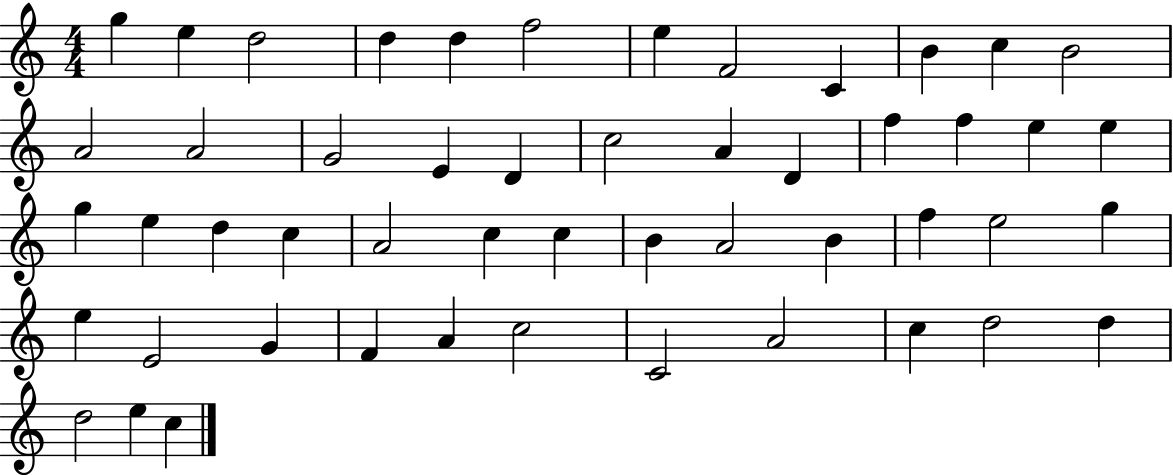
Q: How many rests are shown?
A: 0